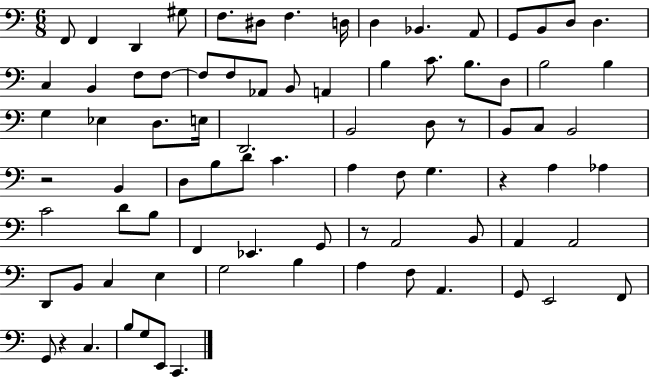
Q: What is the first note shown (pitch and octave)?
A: F2